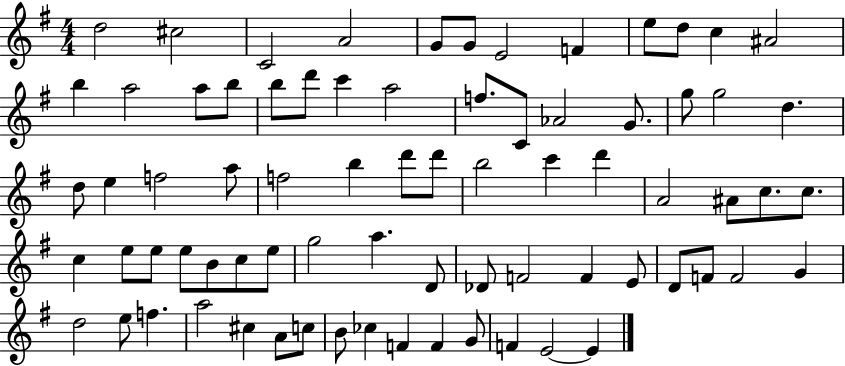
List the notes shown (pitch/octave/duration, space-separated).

D5/h C#5/h C4/h A4/h G4/e G4/e E4/h F4/q E5/e D5/e C5/q A#4/h B5/q A5/h A5/e B5/e B5/e D6/e C6/q A5/h F5/e. C4/e Ab4/h G4/e. G5/e G5/h D5/q. D5/e E5/q F5/h A5/e F5/h B5/q D6/e D6/e B5/h C6/q D6/q A4/h A#4/e C5/e. C5/e. C5/q E5/e E5/e E5/e B4/e C5/e E5/e G5/h A5/q. D4/e Db4/e F4/h F4/q E4/e D4/e F4/e F4/h G4/q D5/h E5/e F5/q. A5/h C#5/q A4/e C5/e B4/e Cb5/q F4/q F4/q G4/e F4/q E4/h E4/q